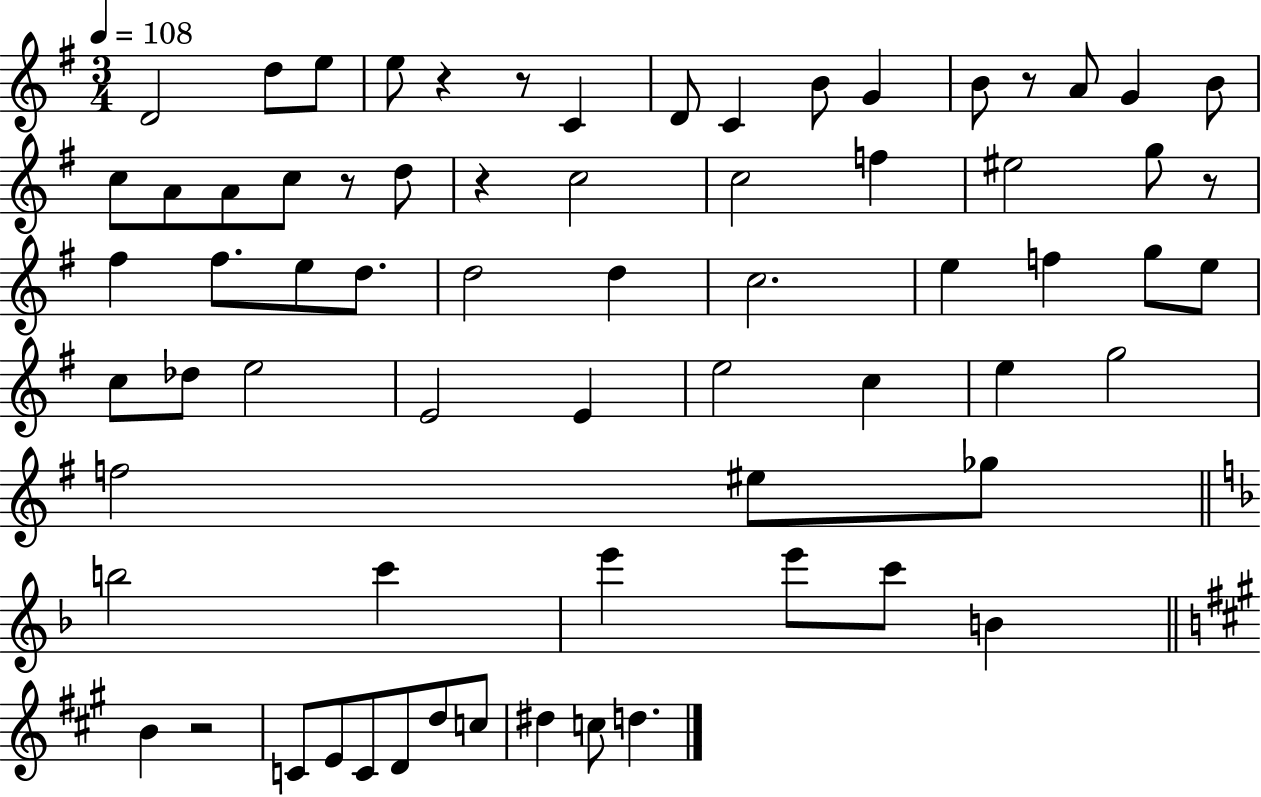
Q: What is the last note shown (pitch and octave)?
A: D5